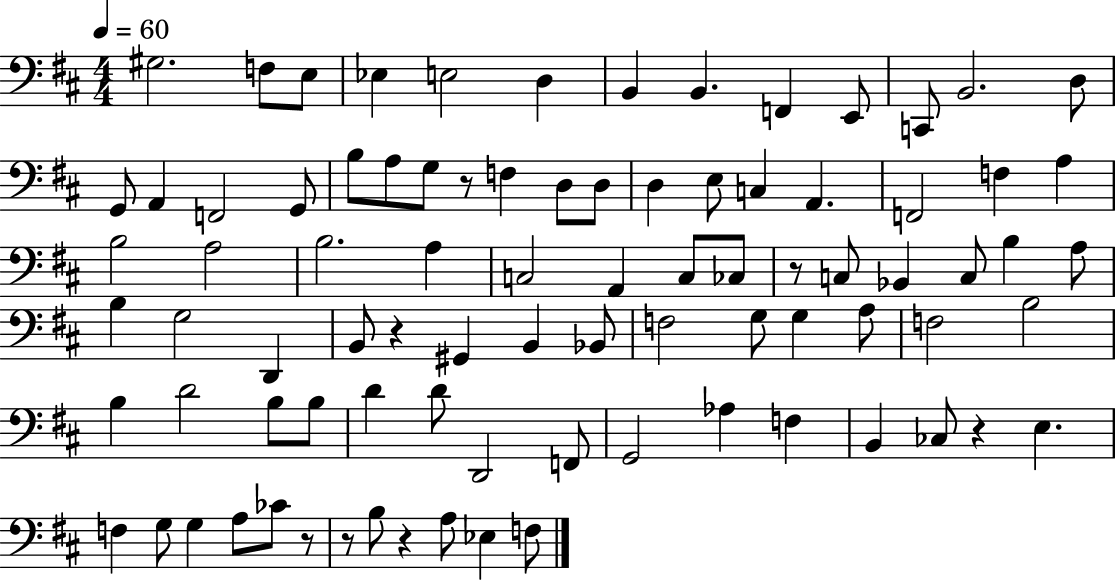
X:1
T:
M:4/4
L:1/8
Q:1/4=60
K:D clef=bass
^G,6 =F, E, | _E,2 =E,4 D,2 | B,,2 B,,3 =F,,2 E,, | =C,, B,,6 D, |
G,, A,,2 =F,,4 G,, | B, A, G, z =F,2 D, D, | D,2 E, =C,2 A,,3 | =F,,4 =F,2 A,2 |
B,4 A,4 | B,6 A,2 | =C,4 A,,2 =C, _C, | z =C, _B,,2 =C, =B,2 A, |
B,2 G,4 D,,2 | B,, z2 ^G,,2 B,,2 _B,, | =F,4 G, G,2 A, | =F,4 B,4 |
B,2 D4 B, B, | D2 D D,,4 =F,, | G,,4 _A,2 =F,2 | B,,2 _C, z2 E,3 |
=F,2 G, G,2 A, _C z | z B, z2 A, _E,2 =F, |]